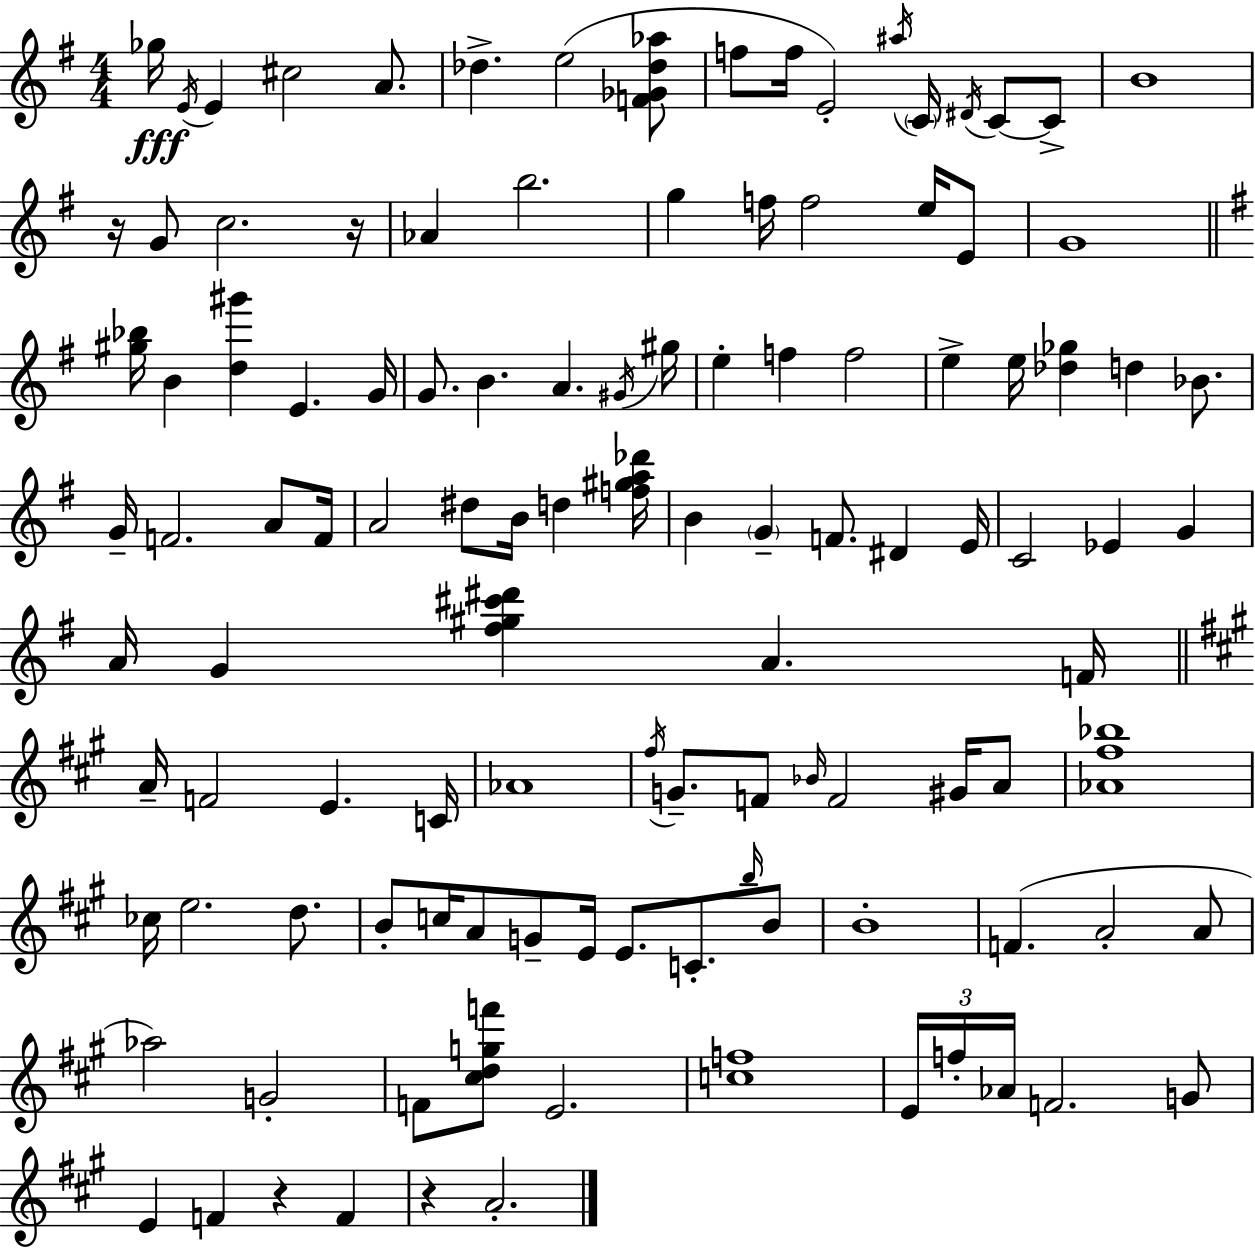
{
  \clef treble
  \numericTimeSignature
  \time 4/4
  \key e \minor
  ges''16\fff \acciaccatura { e'16 } e'4 cis''2 a'8. | des''4.-> e''2( <f' ges' des'' aes''>8 | f''8 f''16 e'2-.) \acciaccatura { ais''16 } \parenthesize c'16 \acciaccatura { dis'16 } c'8~ c'8-> | b'1 | \break r16 g'8 c''2. r16 | aes'4 b''2. | g''4 f''16 f''2 e''16 e'8 | g'1 | \break \bar "||" \break \key g \major <gis'' bes''>16 b'4 <d'' gis'''>4 e'4. g'16 | g'8. b'4. a'4. \acciaccatura { gis'16 } gis''16 | e''4-. f''4 f''2 | e''4-> e''16 <des'' ges''>4 d''4 bes'8. | \break g'16-- f'2. a'8 f'16 | a'2 dis''8 b'16 d''4 <f'' gis'' a'' des'''>16 | b'4 \parenthesize g'4-- f'8. dis'4 e'16 | c'2 ees'4 g'4 | \break a'16 g'4 <fis'' gis'' cis''' dis'''>4 a'4. f'16 | \bar "||" \break \key a \major a'16-- f'2 e'4. c'16 | aes'1 | \acciaccatura { fis''16 } g'8.-- f'8 \grace { bes'16 } f'2 gis'16 a'8 | <aes' fis'' bes''>1 | \break ces''16 e''2. d''8. | b'8-. c''16 a'8 g'8-- e'16 e'8. c'8.-. \grace { b''16 } b'8 | b'1-. | f'4.( a'2-. a'8 | \break aes''2) g'2-. | f'8 <cis'' d'' g'' f'''>8 e'2. | <c'' f''>1 | \tuplet 3/2 { e'16 f''16-. aes'16 } f'2. g'8 | \break e'4 f'4 r4 f'4 | r4 a'2.-. | \bar "|."
}